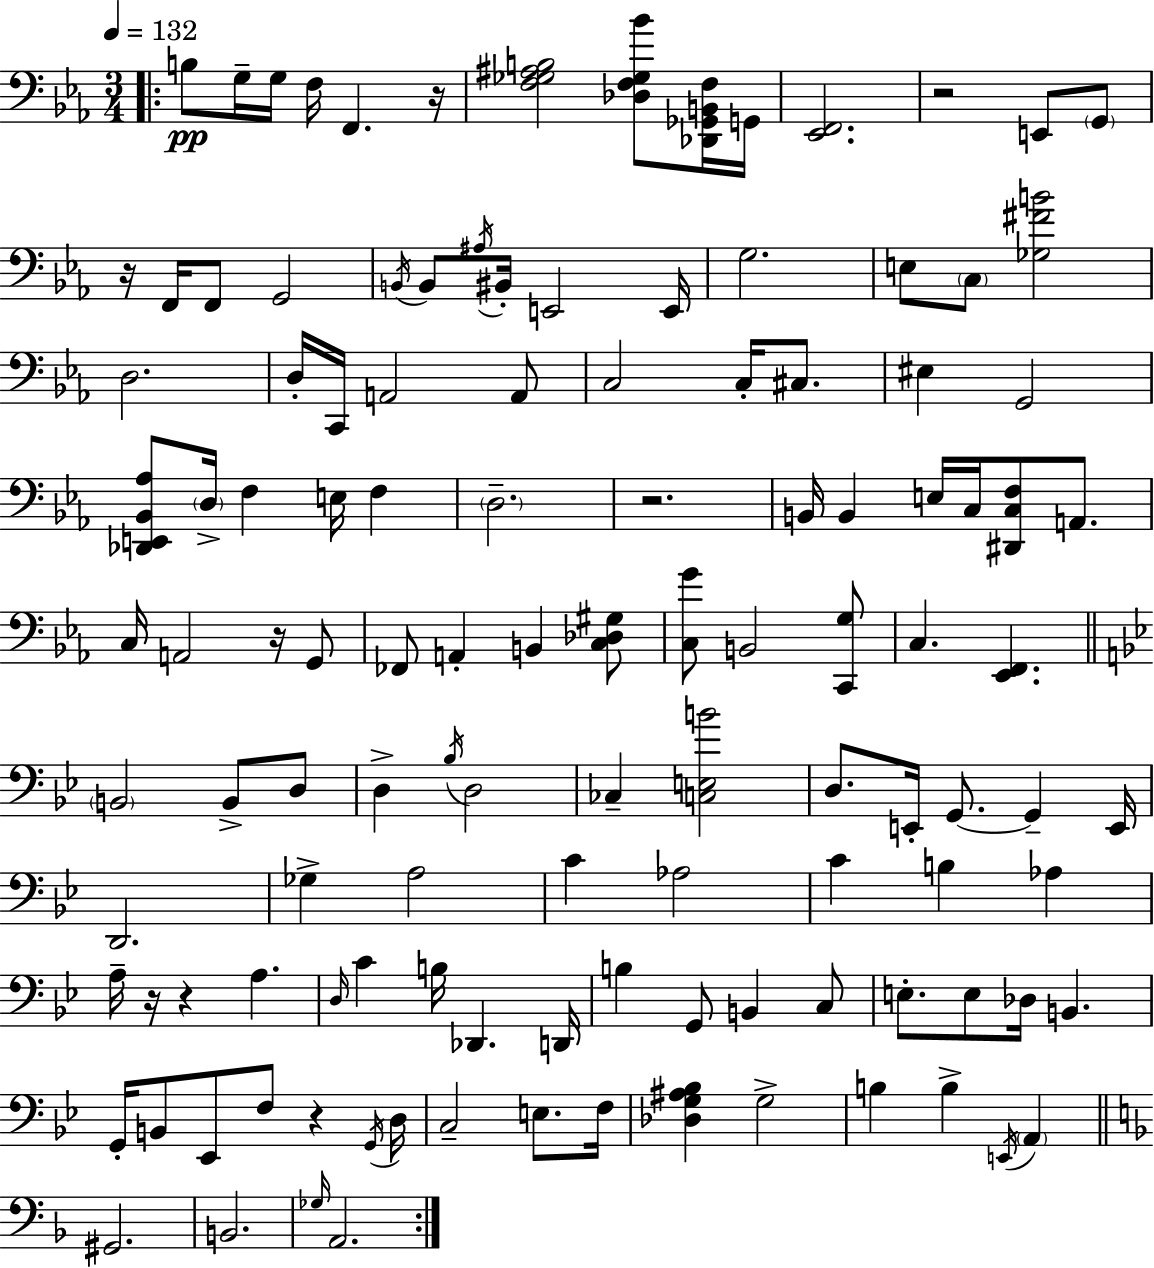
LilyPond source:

{
  \clef bass
  \numericTimeSignature
  \time 3/4
  \key c \minor
  \tempo 4 = 132
  \repeat volta 2 { \bar ".|:" b8\pp g16-- g16 f16 f,4. r16 | <f ges ais b>2 <des f ges bes'>8 <des, ges, b, f>16 g,16 | <ees, f,>2. | r2 e,8 \parenthesize g,8 | \break r16 f,16 f,8 g,2 | \acciaccatura { b,16 } b,8 \acciaccatura { ais16 } bis,16-. e,2 e,16 | g2. | e8 \parenthesize c8 <ges fis' b'>2 | \break d2. | d16-. c,16 a,2 a,8 | c2 c16-. cis8. | eis4 g,2 | \break <des, e, bes, aes>8 \parenthesize d16-> f4 e16 f4 | \parenthesize d2.-- | r2. | b,16 b,4 e16 c16 <dis, c f>8 a,8. | \break c16 a,2 r16 g,8 | fes,8 a,4-. b,4 <c des gis>8 | <c g'>8 b,2 <c, g>8 | c4. <ees, f,>4. | \break \bar "||" \break \key g \minor \parenthesize b,2 b,8-> d8 | d4-> \acciaccatura { bes16 } d2 | ces4-- <c e b'>2 | d8. e,16-. g,8.~ g,4-- e,16 | \break d,2. | ges4-> a2 | c'4 aes2 | c'4 b4 aes4 | \break a16-- r16 r4 a4. | \grace { d16 } c'4 b16 des,4. d,16 | b4 g,8 b,4 c8 | e8.-. e8 des16 b,4. | \break g,16-. b,8 ees,8 f8 r4 \acciaccatura { g,16 } d16 | c2-- e8. f16 | <des g ais bes>4 g2-> | b4 b4-> \acciaccatura { e,16 } \parenthesize a,4 | \break \bar "||" \break \key d \minor gis,2. | b,2. | \grace { ges16 } a,2. | }
}